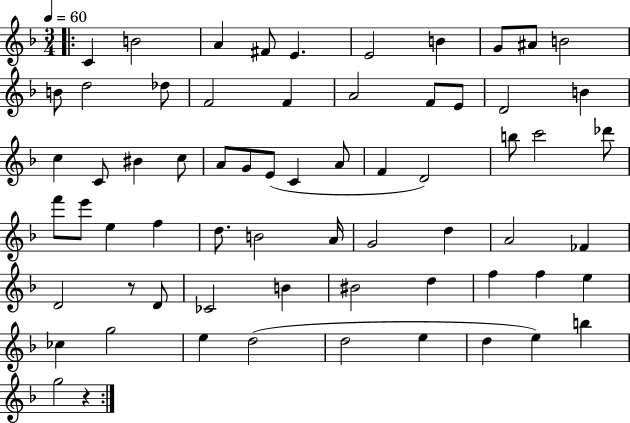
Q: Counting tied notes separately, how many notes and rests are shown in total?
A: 66